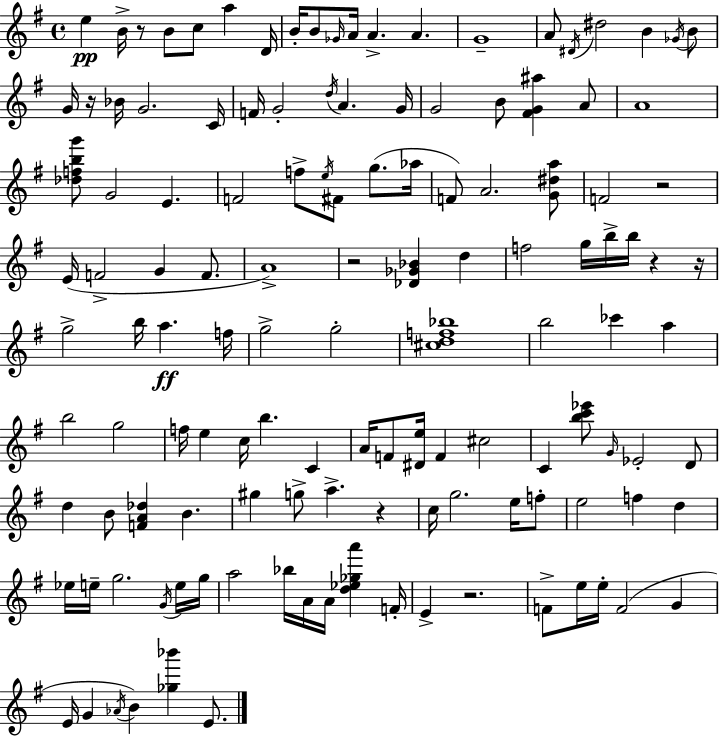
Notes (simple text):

E5/q B4/s R/e B4/e C5/e A5/q D4/s B4/s B4/e {Gb4/s} A4/s A4/q. A4/q. G4/w A4/e {D#4/s} D#5/h B4/q {Gb4/s} B4/e G4/s R/s Bb4/s G4/h. C4/s F4/s G4/h {D5/s} A4/q. G4/s G4/h B4/e [F#4,G4,A#5]/q A4/e A4/w [Db5,F5,B5,G6]/e G4/h E4/q. F4/h F5/e {E5/s} F#4/e G5/e. Ab5/s F4/e A4/h. [G4,D#5,A5]/e F4/h R/h E4/s F4/h G4/q F4/e. A4/w R/h [Db4,Gb4,Bb4]/q D5/q F5/h G5/s B5/s B5/s R/q R/s G5/h B5/s A5/q. F5/s G5/h G5/h [C#5,D5,F5,Bb5]/w B5/h Cb6/q A5/q B5/h G5/h F5/s E5/q C5/s B5/q. C4/q A4/s F4/e [D#4,E5]/s F4/q C#5/h C4/q [B5,C6,Eb6]/e {G4/s} Eb4/h D4/e D5/q B4/e [F4,A4,Db5]/q B4/q. G#5/q G5/e A5/q. R/q C5/s G5/h. E5/s F5/e E5/h F5/q D5/q Eb5/s E5/s G5/h. {G4/s} E5/s G5/s A5/h Bb5/s A4/s A4/s [D5,Eb5,Gb5,A6]/q F4/s E4/q R/h. F4/e E5/s E5/s F4/h G4/q E4/s G4/q {Ab4/s} B4/q [Gb5,Bb6]/q E4/e.